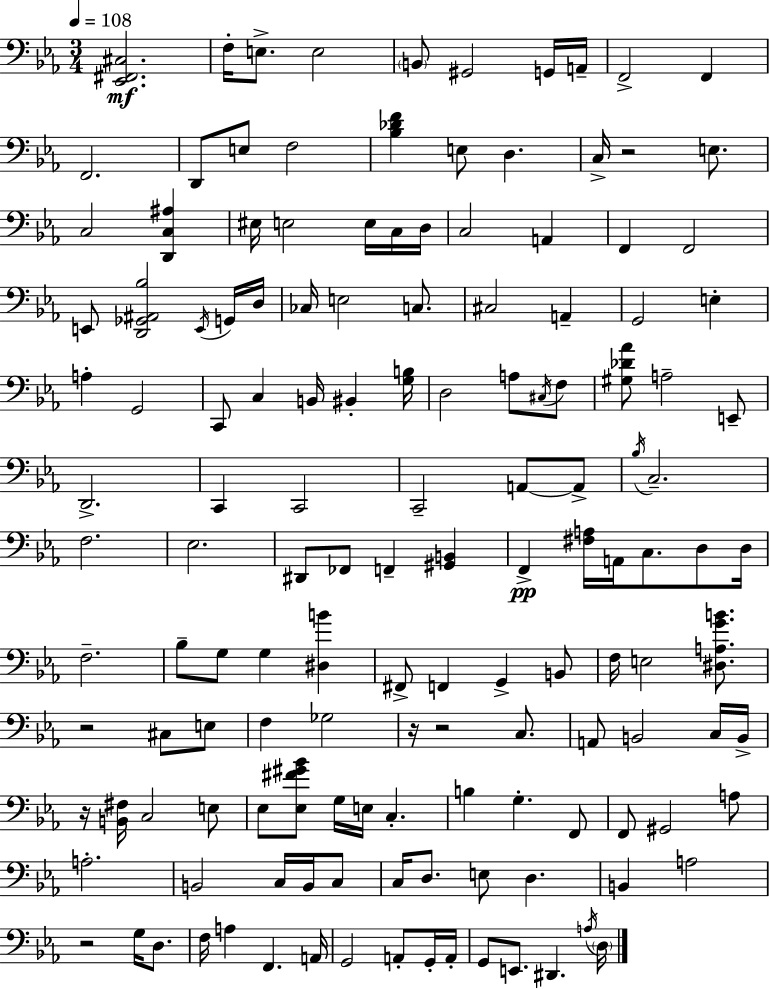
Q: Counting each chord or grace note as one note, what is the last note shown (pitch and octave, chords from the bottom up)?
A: D3